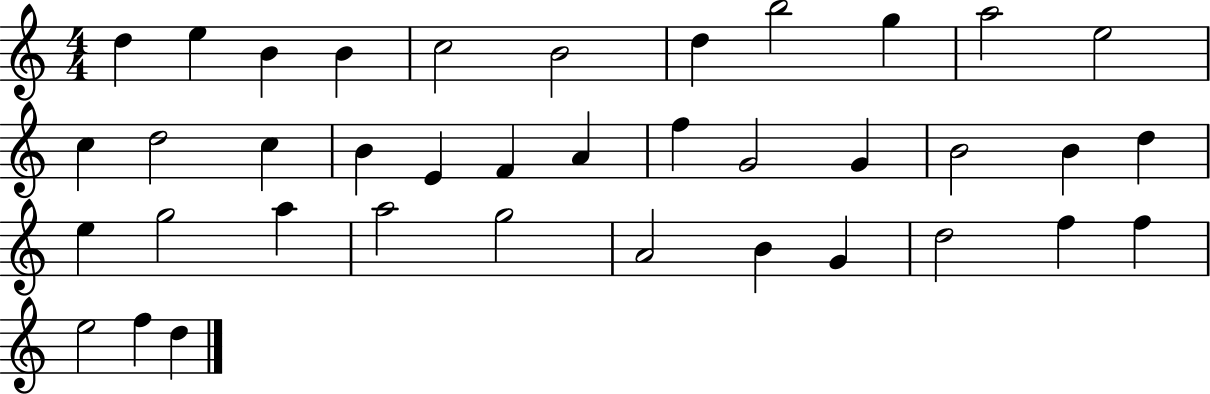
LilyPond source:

{
  \clef treble
  \numericTimeSignature
  \time 4/4
  \key c \major
  d''4 e''4 b'4 b'4 | c''2 b'2 | d''4 b''2 g''4 | a''2 e''2 | \break c''4 d''2 c''4 | b'4 e'4 f'4 a'4 | f''4 g'2 g'4 | b'2 b'4 d''4 | \break e''4 g''2 a''4 | a''2 g''2 | a'2 b'4 g'4 | d''2 f''4 f''4 | \break e''2 f''4 d''4 | \bar "|."
}